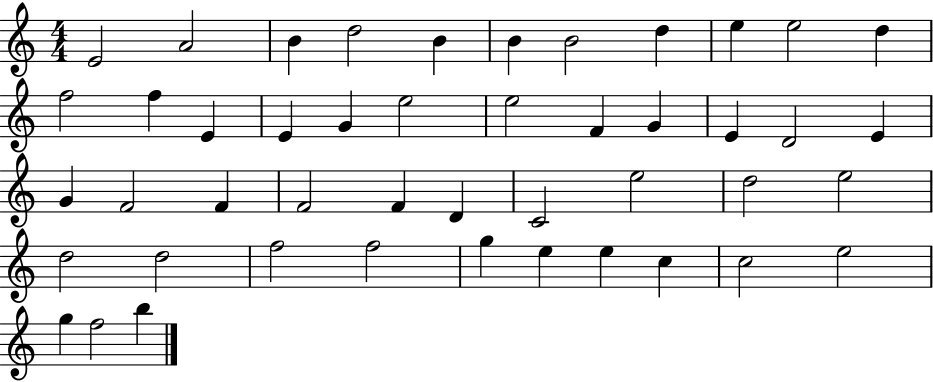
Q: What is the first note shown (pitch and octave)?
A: E4